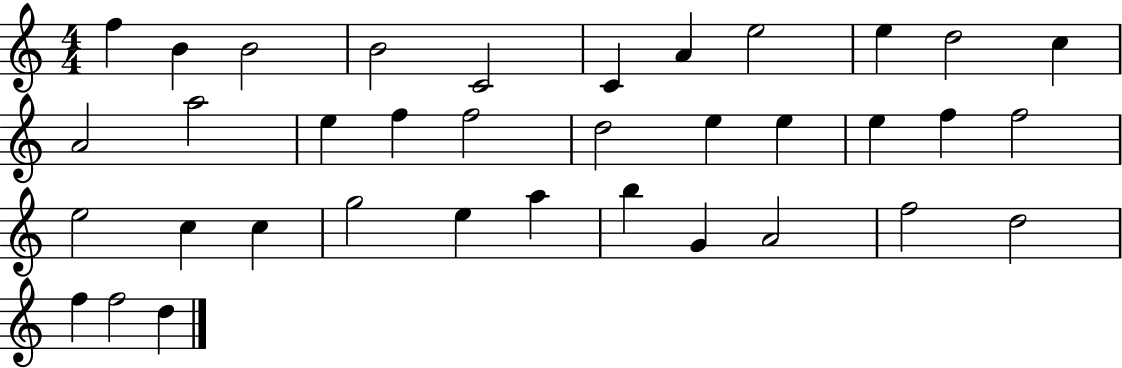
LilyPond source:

{
  \clef treble
  \numericTimeSignature
  \time 4/4
  \key c \major
  f''4 b'4 b'2 | b'2 c'2 | c'4 a'4 e''2 | e''4 d''2 c''4 | \break a'2 a''2 | e''4 f''4 f''2 | d''2 e''4 e''4 | e''4 f''4 f''2 | \break e''2 c''4 c''4 | g''2 e''4 a''4 | b''4 g'4 a'2 | f''2 d''2 | \break f''4 f''2 d''4 | \bar "|."
}